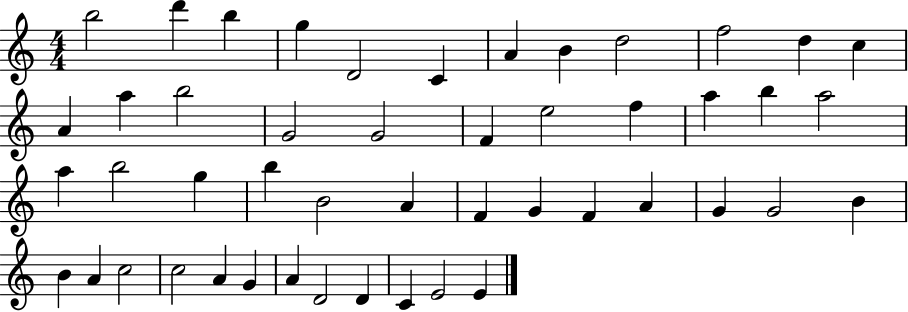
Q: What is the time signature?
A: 4/4